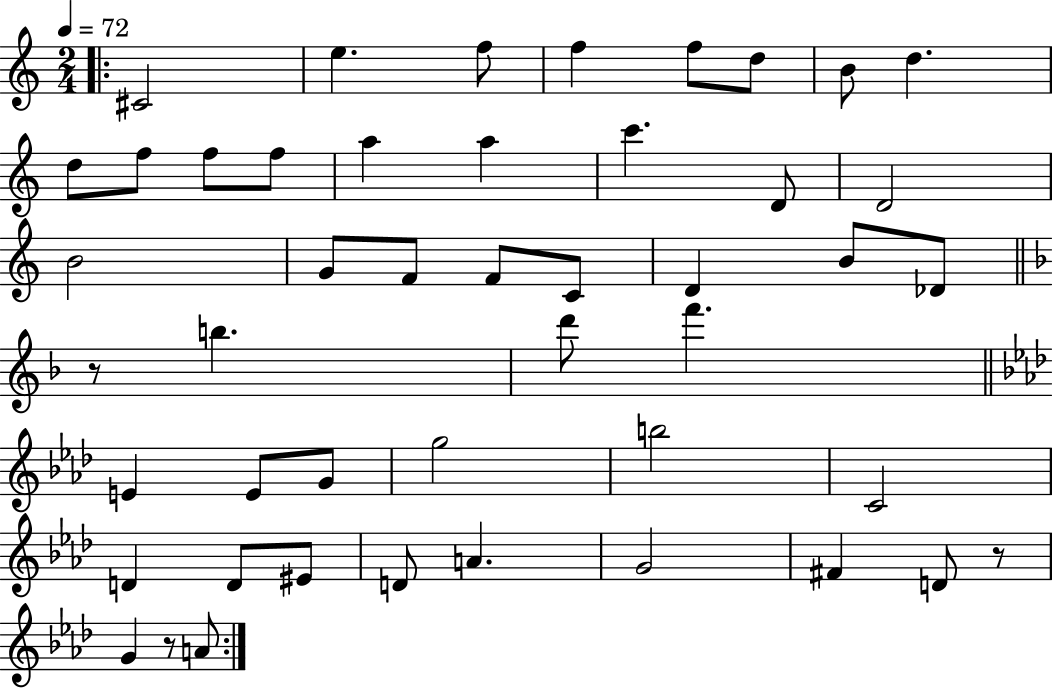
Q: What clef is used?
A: treble